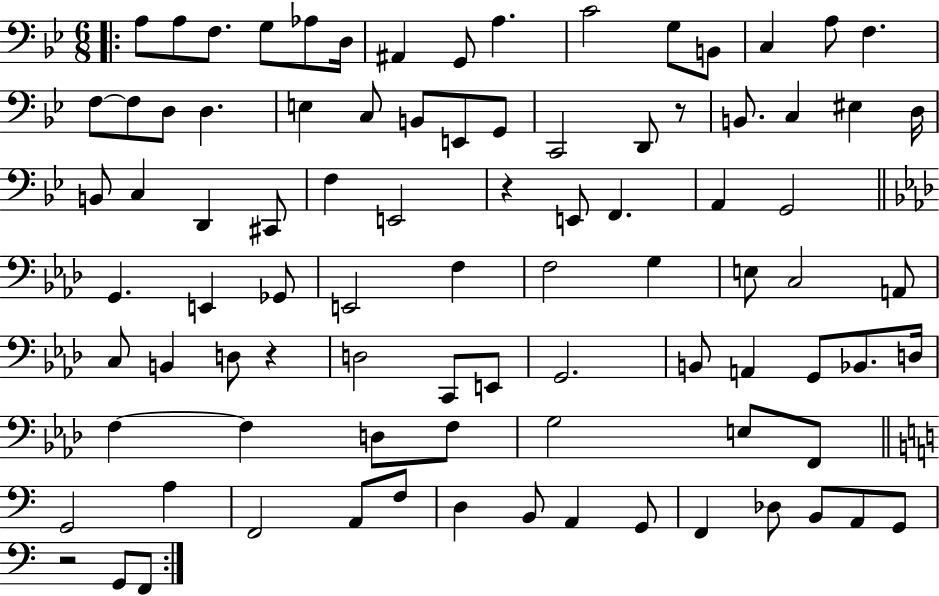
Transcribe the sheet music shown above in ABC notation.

X:1
T:
M:6/8
L:1/8
K:Bb clef=bass
|: A, A, F,3/2 G, _A, D,/2 | ^A,,2 G,, =A,3 | C4 G, =B,, | C,2 A, F,3 |
F,- F, D, D,3 | =E,2 C, =B,, =E,, G,, | C,,4 D,, z | =B,,3/2 C,2 ^E,2 D,/2 |
=B,, C,2 D,,2 ^C,, | F,2 =E,,4 | z2 =E,, F,,3 | A,,2 G,,4 ||
K:Fm clef=bass
G,,3 =E,,2 _G,, | =E,,4 F,2 | F,4 G,2 | =E, C,4 =A,, |
C, =B,,2 =D, z2 | =D,4 C,, =E,, | G,,6 | =B,, =A,,2 G,, _B,,3/2 =D,/2 |
F,2- F,2 =D, F, | G,4 =E, F,, ||
K:C clef=bass
G,,4 A,2 | F,,4 A,, F, | D,2 B,, A,,2 G,, | F,,2 _D, B,, A,, G,, |
z4 G,, F,, :|